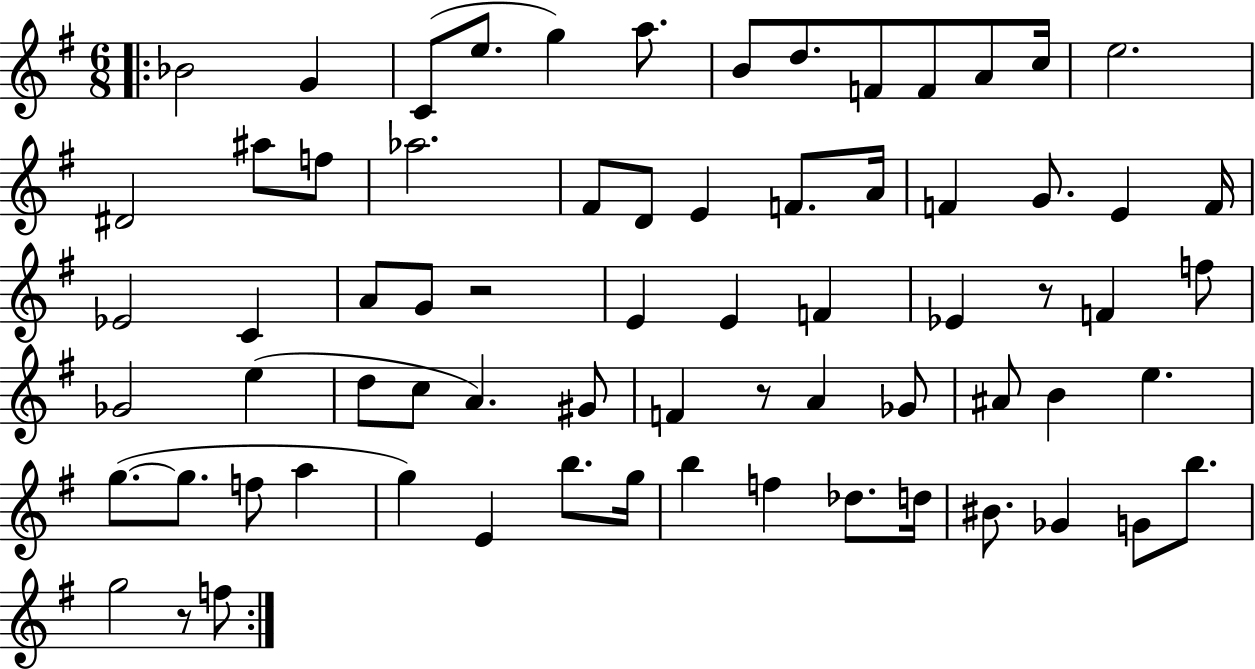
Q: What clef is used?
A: treble